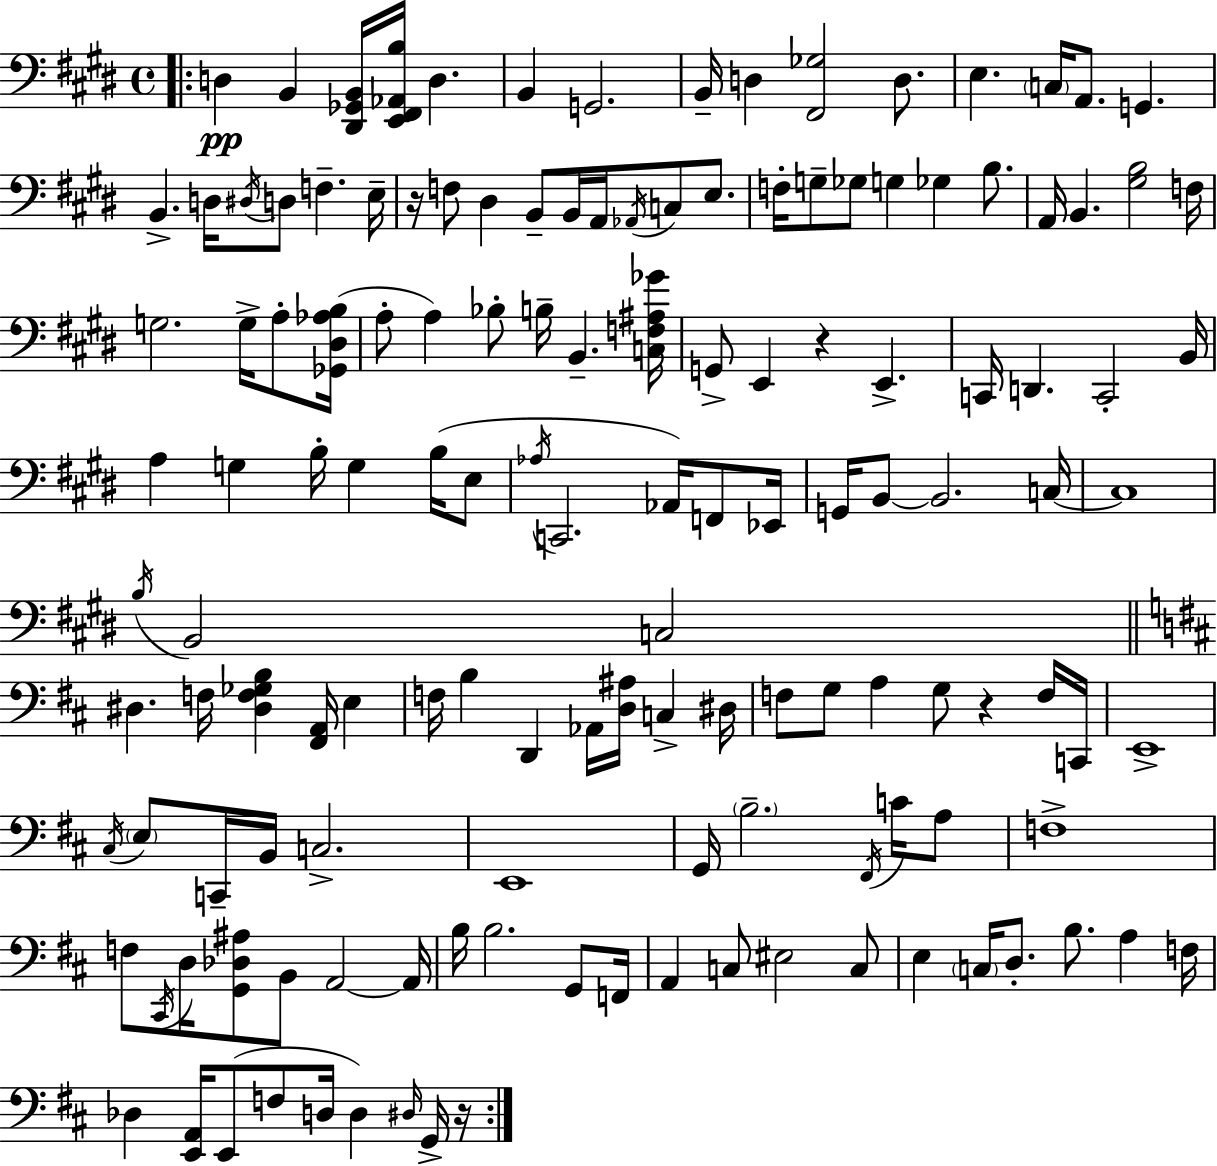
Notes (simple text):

D3/q B2/q [D#2,Gb2,B2]/s [E2,F#2,Ab2,B3]/s D3/q. B2/q G2/h. B2/s D3/q [F#2,Gb3]/h D3/e. E3/q. C3/s A2/e. G2/q. B2/q. D3/s {D#3/s} D3/e F3/q. E3/s R/s F3/e D#3/q B2/e B2/s A2/s {Ab2/s} C3/e E3/e. F3/s G3/e Gb3/e G3/q Gb3/q B3/e. A2/s B2/q. [G#3,B3]/h F3/s G3/h. G3/s A3/e [Gb2,D#3,Ab3,B3]/s A3/e A3/q Bb3/e B3/s B2/q. [C3,F3,A#3,Gb4]/s G2/e E2/q R/q E2/q. C2/s D2/q. C2/h B2/s A3/q G3/q B3/s G3/q B3/s E3/e {Ab3/s} C2/h. Ab2/s F2/e Eb2/s G2/s B2/e B2/h. C3/s C3/w {B3/s} B2/h C3/h D#3/q. F3/s [D#3,F3,Gb3,B3]/q [F#2,A2]/s E3/q F3/s B3/q D2/q Ab2/s [D3,A#3]/s C3/q D#3/s F3/e G3/e A3/q G3/e R/q F3/s C2/s E2/w {C#3/s} E3/e C2/s B2/s C3/h. E2/w G2/s B3/h. {F#2/s} C4/s A3/e F3/w F3/e {C#2/s} D3/s [G2,Db3,A#3]/e B2/e A2/h A2/s B3/s B3/h. G2/e F2/s A2/q C3/e E#3/h C3/e E3/q C3/s D3/e. B3/e. A3/q F3/s Db3/q [E2,A2]/s E2/e F3/e D3/s D3/q {D#3/s} G2/s R/s